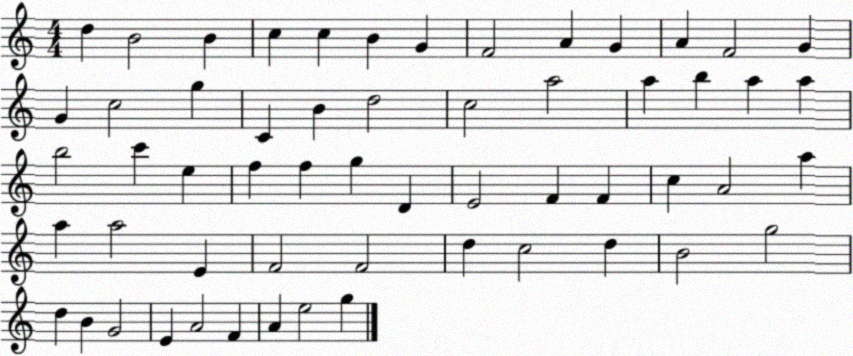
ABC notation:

X:1
T:
M:4/4
L:1/8
K:C
d2 B4 B2 | c2 c2 B2 G2 | F4 A2 G2 | A2 F4 G2 |
G2 c4 g2 | C2 B2 d4 | c4 a4 | a2 b2 a2 a2 |
b4 c'2 e2 | f2 f2 g2 D2 | E4 F2 F2 | c2 A4 a2 |
a2 a4 E2 | F4 F4 | d2 c4 d2 | B4 g4 |
d2 B2 G4 | E2 A4 F2 | A2 e4 g2 |]